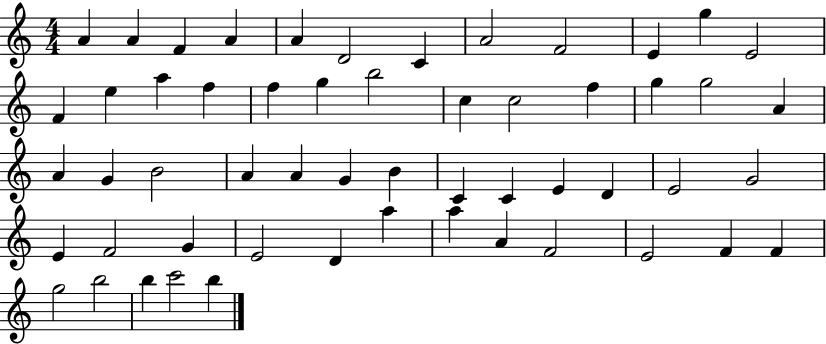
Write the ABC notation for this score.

X:1
T:
M:4/4
L:1/8
K:C
A2 A2 F2 A2 | A2 D4 C2 | A4 F4 | E2 g2 E4 |
F2 e2 a2 f2 | f2 g2 b4 | c2 c4 f2 | g2 g4 A2 |
A2 G2 B4 | A2 A2 G2 B2 | C2 C2 E2 D2 | E4 G4 |
E2 F4 G2 | E4 D2 a2 | a2 A2 F4 | E4 F2 F2 |
g4 b4 | b2 c'4 b2 |]